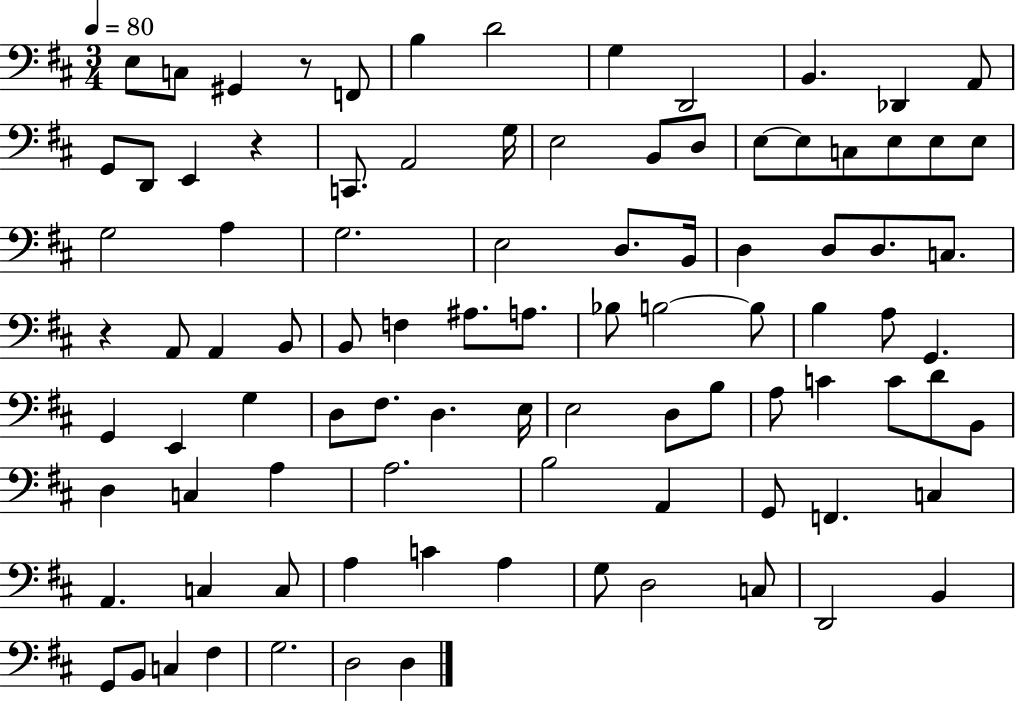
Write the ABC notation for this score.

X:1
T:
M:3/4
L:1/8
Q:1/4=80
K:D clef=bass
E, =C, ^G,,2 z =F,, | B,2 D4 | G,2 D,,4 | B,,3 _D,,2 A,, |
G,, D,, E,,2 z2 | =C,,3/2 A,,4 G,/2 | E,4 B,, D, | E,- E, =C, E, E, E, |
G,4 A,2 | G,6 | E,4 D,3/2 B,,/2 | D,2 D, D,3/2 =C,3/2 |
z2 A,, A,,2 B,, | B,, =F,2 ^A,3/2 =A,3/2 | _B, =B,4- =B, | B,2 A, G,,3 |
G,,2 E,,2 G,2 | D, F,3/2 D,3 E,/2 | E,4 D, B, | A, =C2 =C D B,, |
D,2 =C,2 A,2 | A,6 | B,4 A,,2 | G,, =F,,3 =C,2 |
A,,3 =C,2 =C, | A,2 =C2 A,2 | G, D,4 =C, | D,,4 B,,2 |
G,, B,, =C,2 F,2 | G,6 | D,4 D,2 |]